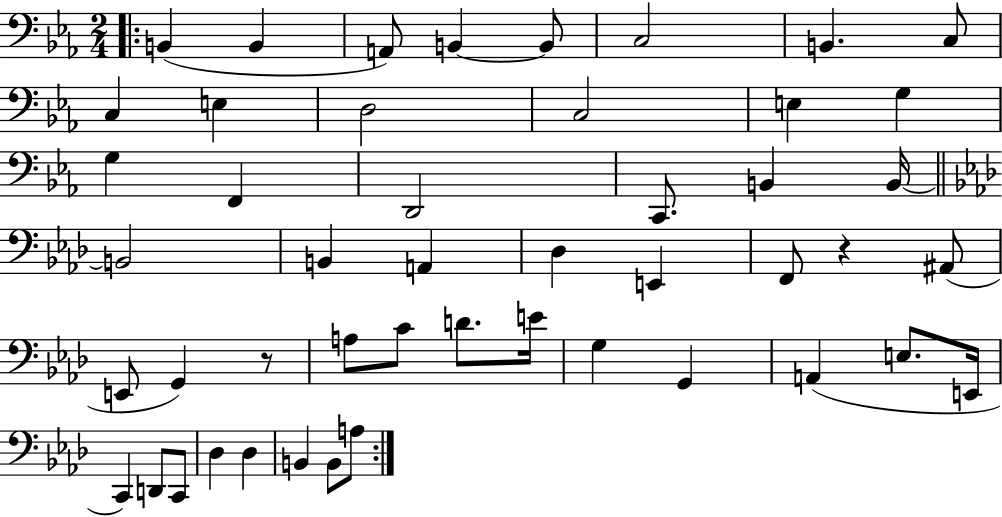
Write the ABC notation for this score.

X:1
T:
M:2/4
L:1/8
K:Eb clef=bass
|: (=B,,2 =B,,2 | =A,,) =B,,2- =B,, | C,4 | =B,,3 C, |
C,2 =E,2 | D,4 | C,4 | =E,2 G,2 |
G,2 F,,2 | D,,4 | C,,3/2 =B,,2 =B,,/2- ||
K:Ab clef=bass
=B,,4 | =B,,2 =A,,2 | D,2 =E,,2 | F,, z2 (^A,, |
=E,, G,,2) z | =A, C =D3/2 =E/2 | G,2 G,,2 | (=A,,2 =E,3/2 =E,,/2 |
C,,2) =D,, C,, | D,2 D,2 | =B,,2 =B,, =A, :|